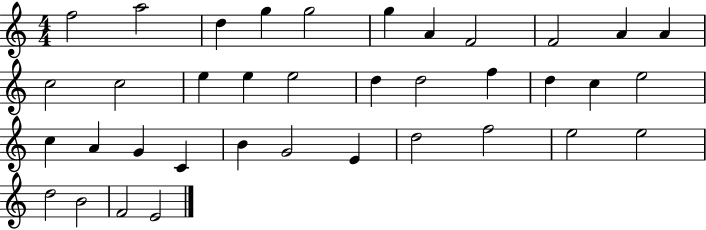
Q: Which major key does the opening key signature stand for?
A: C major